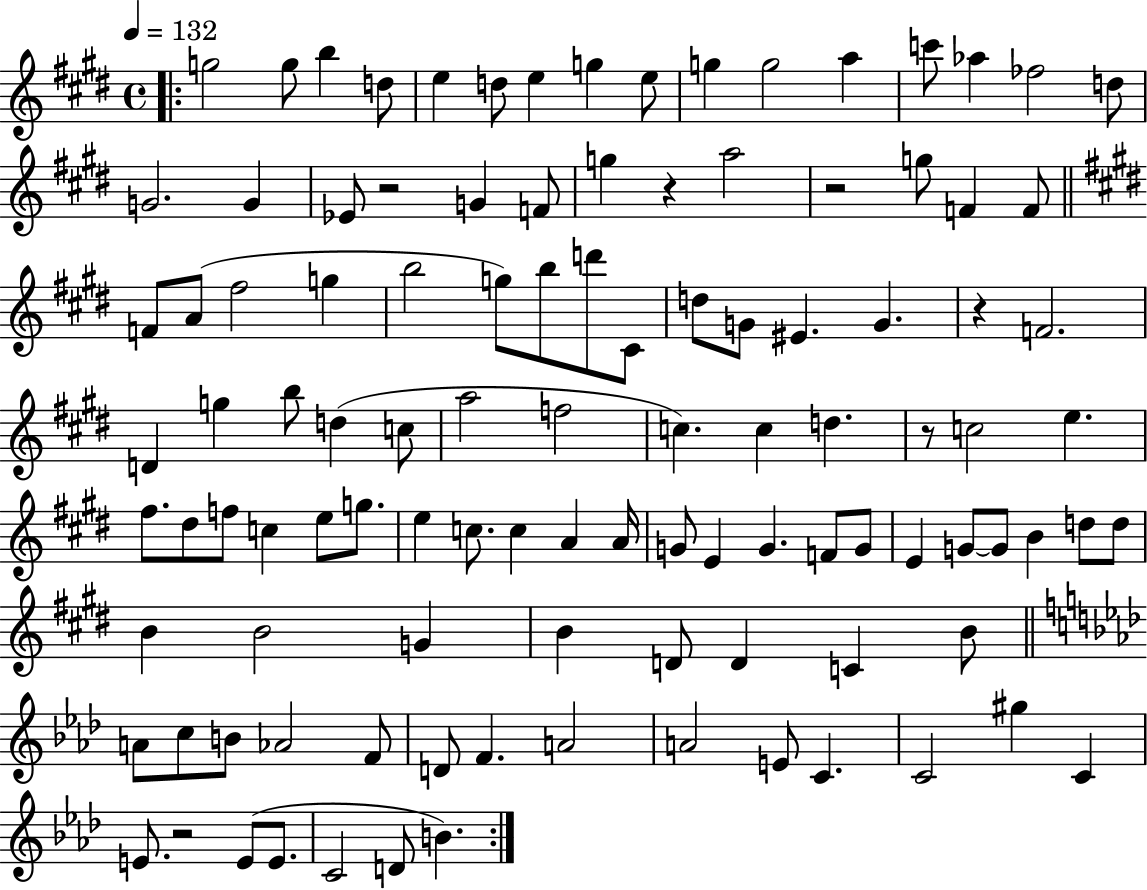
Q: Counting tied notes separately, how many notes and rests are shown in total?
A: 108